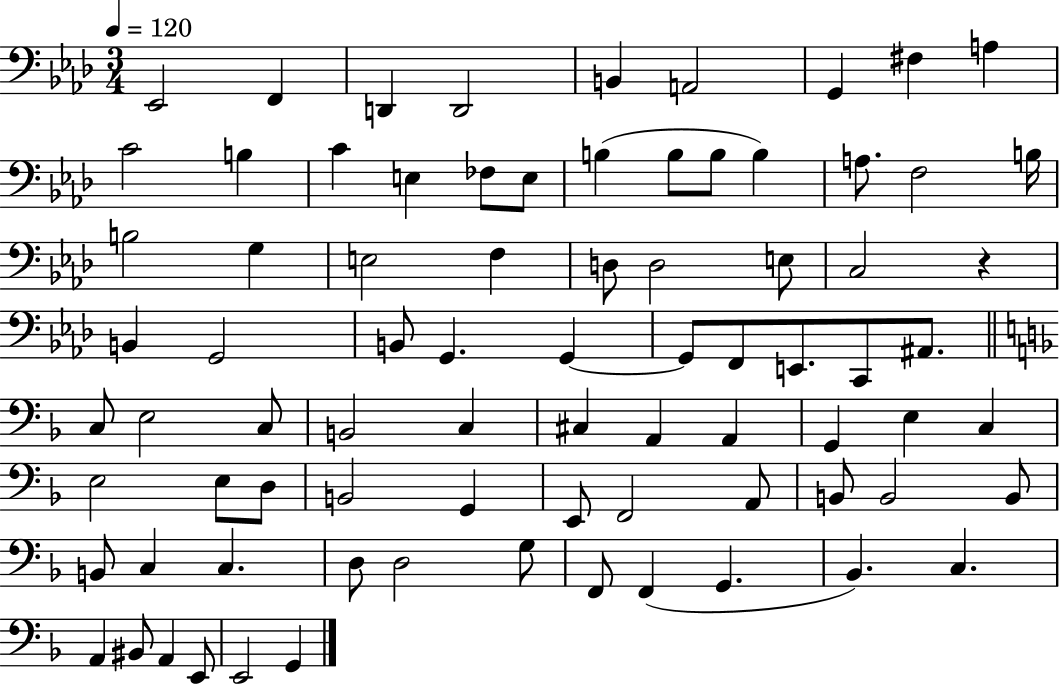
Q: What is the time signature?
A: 3/4